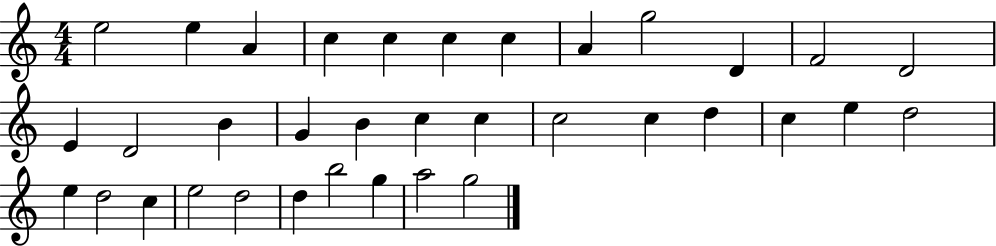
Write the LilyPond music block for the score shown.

{
  \clef treble
  \numericTimeSignature
  \time 4/4
  \key c \major
  e''2 e''4 a'4 | c''4 c''4 c''4 c''4 | a'4 g''2 d'4 | f'2 d'2 | \break e'4 d'2 b'4 | g'4 b'4 c''4 c''4 | c''2 c''4 d''4 | c''4 e''4 d''2 | \break e''4 d''2 c''4 | e''2 d''2 | d''4 b''2 g''4 | a''2 g''2 | \break \bar "|."
}